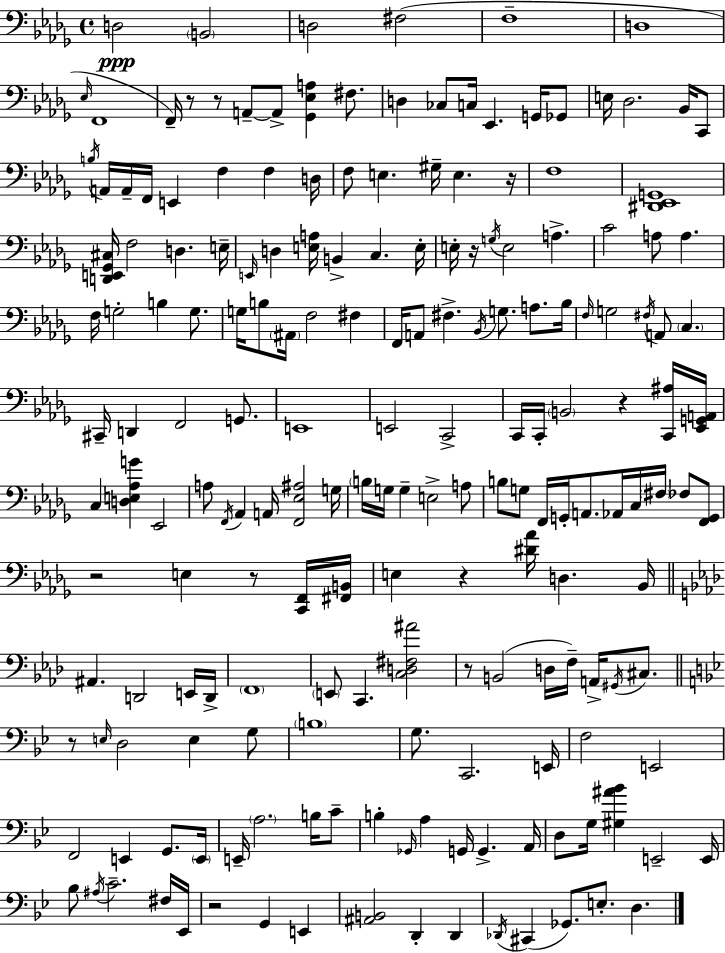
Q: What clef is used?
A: bass